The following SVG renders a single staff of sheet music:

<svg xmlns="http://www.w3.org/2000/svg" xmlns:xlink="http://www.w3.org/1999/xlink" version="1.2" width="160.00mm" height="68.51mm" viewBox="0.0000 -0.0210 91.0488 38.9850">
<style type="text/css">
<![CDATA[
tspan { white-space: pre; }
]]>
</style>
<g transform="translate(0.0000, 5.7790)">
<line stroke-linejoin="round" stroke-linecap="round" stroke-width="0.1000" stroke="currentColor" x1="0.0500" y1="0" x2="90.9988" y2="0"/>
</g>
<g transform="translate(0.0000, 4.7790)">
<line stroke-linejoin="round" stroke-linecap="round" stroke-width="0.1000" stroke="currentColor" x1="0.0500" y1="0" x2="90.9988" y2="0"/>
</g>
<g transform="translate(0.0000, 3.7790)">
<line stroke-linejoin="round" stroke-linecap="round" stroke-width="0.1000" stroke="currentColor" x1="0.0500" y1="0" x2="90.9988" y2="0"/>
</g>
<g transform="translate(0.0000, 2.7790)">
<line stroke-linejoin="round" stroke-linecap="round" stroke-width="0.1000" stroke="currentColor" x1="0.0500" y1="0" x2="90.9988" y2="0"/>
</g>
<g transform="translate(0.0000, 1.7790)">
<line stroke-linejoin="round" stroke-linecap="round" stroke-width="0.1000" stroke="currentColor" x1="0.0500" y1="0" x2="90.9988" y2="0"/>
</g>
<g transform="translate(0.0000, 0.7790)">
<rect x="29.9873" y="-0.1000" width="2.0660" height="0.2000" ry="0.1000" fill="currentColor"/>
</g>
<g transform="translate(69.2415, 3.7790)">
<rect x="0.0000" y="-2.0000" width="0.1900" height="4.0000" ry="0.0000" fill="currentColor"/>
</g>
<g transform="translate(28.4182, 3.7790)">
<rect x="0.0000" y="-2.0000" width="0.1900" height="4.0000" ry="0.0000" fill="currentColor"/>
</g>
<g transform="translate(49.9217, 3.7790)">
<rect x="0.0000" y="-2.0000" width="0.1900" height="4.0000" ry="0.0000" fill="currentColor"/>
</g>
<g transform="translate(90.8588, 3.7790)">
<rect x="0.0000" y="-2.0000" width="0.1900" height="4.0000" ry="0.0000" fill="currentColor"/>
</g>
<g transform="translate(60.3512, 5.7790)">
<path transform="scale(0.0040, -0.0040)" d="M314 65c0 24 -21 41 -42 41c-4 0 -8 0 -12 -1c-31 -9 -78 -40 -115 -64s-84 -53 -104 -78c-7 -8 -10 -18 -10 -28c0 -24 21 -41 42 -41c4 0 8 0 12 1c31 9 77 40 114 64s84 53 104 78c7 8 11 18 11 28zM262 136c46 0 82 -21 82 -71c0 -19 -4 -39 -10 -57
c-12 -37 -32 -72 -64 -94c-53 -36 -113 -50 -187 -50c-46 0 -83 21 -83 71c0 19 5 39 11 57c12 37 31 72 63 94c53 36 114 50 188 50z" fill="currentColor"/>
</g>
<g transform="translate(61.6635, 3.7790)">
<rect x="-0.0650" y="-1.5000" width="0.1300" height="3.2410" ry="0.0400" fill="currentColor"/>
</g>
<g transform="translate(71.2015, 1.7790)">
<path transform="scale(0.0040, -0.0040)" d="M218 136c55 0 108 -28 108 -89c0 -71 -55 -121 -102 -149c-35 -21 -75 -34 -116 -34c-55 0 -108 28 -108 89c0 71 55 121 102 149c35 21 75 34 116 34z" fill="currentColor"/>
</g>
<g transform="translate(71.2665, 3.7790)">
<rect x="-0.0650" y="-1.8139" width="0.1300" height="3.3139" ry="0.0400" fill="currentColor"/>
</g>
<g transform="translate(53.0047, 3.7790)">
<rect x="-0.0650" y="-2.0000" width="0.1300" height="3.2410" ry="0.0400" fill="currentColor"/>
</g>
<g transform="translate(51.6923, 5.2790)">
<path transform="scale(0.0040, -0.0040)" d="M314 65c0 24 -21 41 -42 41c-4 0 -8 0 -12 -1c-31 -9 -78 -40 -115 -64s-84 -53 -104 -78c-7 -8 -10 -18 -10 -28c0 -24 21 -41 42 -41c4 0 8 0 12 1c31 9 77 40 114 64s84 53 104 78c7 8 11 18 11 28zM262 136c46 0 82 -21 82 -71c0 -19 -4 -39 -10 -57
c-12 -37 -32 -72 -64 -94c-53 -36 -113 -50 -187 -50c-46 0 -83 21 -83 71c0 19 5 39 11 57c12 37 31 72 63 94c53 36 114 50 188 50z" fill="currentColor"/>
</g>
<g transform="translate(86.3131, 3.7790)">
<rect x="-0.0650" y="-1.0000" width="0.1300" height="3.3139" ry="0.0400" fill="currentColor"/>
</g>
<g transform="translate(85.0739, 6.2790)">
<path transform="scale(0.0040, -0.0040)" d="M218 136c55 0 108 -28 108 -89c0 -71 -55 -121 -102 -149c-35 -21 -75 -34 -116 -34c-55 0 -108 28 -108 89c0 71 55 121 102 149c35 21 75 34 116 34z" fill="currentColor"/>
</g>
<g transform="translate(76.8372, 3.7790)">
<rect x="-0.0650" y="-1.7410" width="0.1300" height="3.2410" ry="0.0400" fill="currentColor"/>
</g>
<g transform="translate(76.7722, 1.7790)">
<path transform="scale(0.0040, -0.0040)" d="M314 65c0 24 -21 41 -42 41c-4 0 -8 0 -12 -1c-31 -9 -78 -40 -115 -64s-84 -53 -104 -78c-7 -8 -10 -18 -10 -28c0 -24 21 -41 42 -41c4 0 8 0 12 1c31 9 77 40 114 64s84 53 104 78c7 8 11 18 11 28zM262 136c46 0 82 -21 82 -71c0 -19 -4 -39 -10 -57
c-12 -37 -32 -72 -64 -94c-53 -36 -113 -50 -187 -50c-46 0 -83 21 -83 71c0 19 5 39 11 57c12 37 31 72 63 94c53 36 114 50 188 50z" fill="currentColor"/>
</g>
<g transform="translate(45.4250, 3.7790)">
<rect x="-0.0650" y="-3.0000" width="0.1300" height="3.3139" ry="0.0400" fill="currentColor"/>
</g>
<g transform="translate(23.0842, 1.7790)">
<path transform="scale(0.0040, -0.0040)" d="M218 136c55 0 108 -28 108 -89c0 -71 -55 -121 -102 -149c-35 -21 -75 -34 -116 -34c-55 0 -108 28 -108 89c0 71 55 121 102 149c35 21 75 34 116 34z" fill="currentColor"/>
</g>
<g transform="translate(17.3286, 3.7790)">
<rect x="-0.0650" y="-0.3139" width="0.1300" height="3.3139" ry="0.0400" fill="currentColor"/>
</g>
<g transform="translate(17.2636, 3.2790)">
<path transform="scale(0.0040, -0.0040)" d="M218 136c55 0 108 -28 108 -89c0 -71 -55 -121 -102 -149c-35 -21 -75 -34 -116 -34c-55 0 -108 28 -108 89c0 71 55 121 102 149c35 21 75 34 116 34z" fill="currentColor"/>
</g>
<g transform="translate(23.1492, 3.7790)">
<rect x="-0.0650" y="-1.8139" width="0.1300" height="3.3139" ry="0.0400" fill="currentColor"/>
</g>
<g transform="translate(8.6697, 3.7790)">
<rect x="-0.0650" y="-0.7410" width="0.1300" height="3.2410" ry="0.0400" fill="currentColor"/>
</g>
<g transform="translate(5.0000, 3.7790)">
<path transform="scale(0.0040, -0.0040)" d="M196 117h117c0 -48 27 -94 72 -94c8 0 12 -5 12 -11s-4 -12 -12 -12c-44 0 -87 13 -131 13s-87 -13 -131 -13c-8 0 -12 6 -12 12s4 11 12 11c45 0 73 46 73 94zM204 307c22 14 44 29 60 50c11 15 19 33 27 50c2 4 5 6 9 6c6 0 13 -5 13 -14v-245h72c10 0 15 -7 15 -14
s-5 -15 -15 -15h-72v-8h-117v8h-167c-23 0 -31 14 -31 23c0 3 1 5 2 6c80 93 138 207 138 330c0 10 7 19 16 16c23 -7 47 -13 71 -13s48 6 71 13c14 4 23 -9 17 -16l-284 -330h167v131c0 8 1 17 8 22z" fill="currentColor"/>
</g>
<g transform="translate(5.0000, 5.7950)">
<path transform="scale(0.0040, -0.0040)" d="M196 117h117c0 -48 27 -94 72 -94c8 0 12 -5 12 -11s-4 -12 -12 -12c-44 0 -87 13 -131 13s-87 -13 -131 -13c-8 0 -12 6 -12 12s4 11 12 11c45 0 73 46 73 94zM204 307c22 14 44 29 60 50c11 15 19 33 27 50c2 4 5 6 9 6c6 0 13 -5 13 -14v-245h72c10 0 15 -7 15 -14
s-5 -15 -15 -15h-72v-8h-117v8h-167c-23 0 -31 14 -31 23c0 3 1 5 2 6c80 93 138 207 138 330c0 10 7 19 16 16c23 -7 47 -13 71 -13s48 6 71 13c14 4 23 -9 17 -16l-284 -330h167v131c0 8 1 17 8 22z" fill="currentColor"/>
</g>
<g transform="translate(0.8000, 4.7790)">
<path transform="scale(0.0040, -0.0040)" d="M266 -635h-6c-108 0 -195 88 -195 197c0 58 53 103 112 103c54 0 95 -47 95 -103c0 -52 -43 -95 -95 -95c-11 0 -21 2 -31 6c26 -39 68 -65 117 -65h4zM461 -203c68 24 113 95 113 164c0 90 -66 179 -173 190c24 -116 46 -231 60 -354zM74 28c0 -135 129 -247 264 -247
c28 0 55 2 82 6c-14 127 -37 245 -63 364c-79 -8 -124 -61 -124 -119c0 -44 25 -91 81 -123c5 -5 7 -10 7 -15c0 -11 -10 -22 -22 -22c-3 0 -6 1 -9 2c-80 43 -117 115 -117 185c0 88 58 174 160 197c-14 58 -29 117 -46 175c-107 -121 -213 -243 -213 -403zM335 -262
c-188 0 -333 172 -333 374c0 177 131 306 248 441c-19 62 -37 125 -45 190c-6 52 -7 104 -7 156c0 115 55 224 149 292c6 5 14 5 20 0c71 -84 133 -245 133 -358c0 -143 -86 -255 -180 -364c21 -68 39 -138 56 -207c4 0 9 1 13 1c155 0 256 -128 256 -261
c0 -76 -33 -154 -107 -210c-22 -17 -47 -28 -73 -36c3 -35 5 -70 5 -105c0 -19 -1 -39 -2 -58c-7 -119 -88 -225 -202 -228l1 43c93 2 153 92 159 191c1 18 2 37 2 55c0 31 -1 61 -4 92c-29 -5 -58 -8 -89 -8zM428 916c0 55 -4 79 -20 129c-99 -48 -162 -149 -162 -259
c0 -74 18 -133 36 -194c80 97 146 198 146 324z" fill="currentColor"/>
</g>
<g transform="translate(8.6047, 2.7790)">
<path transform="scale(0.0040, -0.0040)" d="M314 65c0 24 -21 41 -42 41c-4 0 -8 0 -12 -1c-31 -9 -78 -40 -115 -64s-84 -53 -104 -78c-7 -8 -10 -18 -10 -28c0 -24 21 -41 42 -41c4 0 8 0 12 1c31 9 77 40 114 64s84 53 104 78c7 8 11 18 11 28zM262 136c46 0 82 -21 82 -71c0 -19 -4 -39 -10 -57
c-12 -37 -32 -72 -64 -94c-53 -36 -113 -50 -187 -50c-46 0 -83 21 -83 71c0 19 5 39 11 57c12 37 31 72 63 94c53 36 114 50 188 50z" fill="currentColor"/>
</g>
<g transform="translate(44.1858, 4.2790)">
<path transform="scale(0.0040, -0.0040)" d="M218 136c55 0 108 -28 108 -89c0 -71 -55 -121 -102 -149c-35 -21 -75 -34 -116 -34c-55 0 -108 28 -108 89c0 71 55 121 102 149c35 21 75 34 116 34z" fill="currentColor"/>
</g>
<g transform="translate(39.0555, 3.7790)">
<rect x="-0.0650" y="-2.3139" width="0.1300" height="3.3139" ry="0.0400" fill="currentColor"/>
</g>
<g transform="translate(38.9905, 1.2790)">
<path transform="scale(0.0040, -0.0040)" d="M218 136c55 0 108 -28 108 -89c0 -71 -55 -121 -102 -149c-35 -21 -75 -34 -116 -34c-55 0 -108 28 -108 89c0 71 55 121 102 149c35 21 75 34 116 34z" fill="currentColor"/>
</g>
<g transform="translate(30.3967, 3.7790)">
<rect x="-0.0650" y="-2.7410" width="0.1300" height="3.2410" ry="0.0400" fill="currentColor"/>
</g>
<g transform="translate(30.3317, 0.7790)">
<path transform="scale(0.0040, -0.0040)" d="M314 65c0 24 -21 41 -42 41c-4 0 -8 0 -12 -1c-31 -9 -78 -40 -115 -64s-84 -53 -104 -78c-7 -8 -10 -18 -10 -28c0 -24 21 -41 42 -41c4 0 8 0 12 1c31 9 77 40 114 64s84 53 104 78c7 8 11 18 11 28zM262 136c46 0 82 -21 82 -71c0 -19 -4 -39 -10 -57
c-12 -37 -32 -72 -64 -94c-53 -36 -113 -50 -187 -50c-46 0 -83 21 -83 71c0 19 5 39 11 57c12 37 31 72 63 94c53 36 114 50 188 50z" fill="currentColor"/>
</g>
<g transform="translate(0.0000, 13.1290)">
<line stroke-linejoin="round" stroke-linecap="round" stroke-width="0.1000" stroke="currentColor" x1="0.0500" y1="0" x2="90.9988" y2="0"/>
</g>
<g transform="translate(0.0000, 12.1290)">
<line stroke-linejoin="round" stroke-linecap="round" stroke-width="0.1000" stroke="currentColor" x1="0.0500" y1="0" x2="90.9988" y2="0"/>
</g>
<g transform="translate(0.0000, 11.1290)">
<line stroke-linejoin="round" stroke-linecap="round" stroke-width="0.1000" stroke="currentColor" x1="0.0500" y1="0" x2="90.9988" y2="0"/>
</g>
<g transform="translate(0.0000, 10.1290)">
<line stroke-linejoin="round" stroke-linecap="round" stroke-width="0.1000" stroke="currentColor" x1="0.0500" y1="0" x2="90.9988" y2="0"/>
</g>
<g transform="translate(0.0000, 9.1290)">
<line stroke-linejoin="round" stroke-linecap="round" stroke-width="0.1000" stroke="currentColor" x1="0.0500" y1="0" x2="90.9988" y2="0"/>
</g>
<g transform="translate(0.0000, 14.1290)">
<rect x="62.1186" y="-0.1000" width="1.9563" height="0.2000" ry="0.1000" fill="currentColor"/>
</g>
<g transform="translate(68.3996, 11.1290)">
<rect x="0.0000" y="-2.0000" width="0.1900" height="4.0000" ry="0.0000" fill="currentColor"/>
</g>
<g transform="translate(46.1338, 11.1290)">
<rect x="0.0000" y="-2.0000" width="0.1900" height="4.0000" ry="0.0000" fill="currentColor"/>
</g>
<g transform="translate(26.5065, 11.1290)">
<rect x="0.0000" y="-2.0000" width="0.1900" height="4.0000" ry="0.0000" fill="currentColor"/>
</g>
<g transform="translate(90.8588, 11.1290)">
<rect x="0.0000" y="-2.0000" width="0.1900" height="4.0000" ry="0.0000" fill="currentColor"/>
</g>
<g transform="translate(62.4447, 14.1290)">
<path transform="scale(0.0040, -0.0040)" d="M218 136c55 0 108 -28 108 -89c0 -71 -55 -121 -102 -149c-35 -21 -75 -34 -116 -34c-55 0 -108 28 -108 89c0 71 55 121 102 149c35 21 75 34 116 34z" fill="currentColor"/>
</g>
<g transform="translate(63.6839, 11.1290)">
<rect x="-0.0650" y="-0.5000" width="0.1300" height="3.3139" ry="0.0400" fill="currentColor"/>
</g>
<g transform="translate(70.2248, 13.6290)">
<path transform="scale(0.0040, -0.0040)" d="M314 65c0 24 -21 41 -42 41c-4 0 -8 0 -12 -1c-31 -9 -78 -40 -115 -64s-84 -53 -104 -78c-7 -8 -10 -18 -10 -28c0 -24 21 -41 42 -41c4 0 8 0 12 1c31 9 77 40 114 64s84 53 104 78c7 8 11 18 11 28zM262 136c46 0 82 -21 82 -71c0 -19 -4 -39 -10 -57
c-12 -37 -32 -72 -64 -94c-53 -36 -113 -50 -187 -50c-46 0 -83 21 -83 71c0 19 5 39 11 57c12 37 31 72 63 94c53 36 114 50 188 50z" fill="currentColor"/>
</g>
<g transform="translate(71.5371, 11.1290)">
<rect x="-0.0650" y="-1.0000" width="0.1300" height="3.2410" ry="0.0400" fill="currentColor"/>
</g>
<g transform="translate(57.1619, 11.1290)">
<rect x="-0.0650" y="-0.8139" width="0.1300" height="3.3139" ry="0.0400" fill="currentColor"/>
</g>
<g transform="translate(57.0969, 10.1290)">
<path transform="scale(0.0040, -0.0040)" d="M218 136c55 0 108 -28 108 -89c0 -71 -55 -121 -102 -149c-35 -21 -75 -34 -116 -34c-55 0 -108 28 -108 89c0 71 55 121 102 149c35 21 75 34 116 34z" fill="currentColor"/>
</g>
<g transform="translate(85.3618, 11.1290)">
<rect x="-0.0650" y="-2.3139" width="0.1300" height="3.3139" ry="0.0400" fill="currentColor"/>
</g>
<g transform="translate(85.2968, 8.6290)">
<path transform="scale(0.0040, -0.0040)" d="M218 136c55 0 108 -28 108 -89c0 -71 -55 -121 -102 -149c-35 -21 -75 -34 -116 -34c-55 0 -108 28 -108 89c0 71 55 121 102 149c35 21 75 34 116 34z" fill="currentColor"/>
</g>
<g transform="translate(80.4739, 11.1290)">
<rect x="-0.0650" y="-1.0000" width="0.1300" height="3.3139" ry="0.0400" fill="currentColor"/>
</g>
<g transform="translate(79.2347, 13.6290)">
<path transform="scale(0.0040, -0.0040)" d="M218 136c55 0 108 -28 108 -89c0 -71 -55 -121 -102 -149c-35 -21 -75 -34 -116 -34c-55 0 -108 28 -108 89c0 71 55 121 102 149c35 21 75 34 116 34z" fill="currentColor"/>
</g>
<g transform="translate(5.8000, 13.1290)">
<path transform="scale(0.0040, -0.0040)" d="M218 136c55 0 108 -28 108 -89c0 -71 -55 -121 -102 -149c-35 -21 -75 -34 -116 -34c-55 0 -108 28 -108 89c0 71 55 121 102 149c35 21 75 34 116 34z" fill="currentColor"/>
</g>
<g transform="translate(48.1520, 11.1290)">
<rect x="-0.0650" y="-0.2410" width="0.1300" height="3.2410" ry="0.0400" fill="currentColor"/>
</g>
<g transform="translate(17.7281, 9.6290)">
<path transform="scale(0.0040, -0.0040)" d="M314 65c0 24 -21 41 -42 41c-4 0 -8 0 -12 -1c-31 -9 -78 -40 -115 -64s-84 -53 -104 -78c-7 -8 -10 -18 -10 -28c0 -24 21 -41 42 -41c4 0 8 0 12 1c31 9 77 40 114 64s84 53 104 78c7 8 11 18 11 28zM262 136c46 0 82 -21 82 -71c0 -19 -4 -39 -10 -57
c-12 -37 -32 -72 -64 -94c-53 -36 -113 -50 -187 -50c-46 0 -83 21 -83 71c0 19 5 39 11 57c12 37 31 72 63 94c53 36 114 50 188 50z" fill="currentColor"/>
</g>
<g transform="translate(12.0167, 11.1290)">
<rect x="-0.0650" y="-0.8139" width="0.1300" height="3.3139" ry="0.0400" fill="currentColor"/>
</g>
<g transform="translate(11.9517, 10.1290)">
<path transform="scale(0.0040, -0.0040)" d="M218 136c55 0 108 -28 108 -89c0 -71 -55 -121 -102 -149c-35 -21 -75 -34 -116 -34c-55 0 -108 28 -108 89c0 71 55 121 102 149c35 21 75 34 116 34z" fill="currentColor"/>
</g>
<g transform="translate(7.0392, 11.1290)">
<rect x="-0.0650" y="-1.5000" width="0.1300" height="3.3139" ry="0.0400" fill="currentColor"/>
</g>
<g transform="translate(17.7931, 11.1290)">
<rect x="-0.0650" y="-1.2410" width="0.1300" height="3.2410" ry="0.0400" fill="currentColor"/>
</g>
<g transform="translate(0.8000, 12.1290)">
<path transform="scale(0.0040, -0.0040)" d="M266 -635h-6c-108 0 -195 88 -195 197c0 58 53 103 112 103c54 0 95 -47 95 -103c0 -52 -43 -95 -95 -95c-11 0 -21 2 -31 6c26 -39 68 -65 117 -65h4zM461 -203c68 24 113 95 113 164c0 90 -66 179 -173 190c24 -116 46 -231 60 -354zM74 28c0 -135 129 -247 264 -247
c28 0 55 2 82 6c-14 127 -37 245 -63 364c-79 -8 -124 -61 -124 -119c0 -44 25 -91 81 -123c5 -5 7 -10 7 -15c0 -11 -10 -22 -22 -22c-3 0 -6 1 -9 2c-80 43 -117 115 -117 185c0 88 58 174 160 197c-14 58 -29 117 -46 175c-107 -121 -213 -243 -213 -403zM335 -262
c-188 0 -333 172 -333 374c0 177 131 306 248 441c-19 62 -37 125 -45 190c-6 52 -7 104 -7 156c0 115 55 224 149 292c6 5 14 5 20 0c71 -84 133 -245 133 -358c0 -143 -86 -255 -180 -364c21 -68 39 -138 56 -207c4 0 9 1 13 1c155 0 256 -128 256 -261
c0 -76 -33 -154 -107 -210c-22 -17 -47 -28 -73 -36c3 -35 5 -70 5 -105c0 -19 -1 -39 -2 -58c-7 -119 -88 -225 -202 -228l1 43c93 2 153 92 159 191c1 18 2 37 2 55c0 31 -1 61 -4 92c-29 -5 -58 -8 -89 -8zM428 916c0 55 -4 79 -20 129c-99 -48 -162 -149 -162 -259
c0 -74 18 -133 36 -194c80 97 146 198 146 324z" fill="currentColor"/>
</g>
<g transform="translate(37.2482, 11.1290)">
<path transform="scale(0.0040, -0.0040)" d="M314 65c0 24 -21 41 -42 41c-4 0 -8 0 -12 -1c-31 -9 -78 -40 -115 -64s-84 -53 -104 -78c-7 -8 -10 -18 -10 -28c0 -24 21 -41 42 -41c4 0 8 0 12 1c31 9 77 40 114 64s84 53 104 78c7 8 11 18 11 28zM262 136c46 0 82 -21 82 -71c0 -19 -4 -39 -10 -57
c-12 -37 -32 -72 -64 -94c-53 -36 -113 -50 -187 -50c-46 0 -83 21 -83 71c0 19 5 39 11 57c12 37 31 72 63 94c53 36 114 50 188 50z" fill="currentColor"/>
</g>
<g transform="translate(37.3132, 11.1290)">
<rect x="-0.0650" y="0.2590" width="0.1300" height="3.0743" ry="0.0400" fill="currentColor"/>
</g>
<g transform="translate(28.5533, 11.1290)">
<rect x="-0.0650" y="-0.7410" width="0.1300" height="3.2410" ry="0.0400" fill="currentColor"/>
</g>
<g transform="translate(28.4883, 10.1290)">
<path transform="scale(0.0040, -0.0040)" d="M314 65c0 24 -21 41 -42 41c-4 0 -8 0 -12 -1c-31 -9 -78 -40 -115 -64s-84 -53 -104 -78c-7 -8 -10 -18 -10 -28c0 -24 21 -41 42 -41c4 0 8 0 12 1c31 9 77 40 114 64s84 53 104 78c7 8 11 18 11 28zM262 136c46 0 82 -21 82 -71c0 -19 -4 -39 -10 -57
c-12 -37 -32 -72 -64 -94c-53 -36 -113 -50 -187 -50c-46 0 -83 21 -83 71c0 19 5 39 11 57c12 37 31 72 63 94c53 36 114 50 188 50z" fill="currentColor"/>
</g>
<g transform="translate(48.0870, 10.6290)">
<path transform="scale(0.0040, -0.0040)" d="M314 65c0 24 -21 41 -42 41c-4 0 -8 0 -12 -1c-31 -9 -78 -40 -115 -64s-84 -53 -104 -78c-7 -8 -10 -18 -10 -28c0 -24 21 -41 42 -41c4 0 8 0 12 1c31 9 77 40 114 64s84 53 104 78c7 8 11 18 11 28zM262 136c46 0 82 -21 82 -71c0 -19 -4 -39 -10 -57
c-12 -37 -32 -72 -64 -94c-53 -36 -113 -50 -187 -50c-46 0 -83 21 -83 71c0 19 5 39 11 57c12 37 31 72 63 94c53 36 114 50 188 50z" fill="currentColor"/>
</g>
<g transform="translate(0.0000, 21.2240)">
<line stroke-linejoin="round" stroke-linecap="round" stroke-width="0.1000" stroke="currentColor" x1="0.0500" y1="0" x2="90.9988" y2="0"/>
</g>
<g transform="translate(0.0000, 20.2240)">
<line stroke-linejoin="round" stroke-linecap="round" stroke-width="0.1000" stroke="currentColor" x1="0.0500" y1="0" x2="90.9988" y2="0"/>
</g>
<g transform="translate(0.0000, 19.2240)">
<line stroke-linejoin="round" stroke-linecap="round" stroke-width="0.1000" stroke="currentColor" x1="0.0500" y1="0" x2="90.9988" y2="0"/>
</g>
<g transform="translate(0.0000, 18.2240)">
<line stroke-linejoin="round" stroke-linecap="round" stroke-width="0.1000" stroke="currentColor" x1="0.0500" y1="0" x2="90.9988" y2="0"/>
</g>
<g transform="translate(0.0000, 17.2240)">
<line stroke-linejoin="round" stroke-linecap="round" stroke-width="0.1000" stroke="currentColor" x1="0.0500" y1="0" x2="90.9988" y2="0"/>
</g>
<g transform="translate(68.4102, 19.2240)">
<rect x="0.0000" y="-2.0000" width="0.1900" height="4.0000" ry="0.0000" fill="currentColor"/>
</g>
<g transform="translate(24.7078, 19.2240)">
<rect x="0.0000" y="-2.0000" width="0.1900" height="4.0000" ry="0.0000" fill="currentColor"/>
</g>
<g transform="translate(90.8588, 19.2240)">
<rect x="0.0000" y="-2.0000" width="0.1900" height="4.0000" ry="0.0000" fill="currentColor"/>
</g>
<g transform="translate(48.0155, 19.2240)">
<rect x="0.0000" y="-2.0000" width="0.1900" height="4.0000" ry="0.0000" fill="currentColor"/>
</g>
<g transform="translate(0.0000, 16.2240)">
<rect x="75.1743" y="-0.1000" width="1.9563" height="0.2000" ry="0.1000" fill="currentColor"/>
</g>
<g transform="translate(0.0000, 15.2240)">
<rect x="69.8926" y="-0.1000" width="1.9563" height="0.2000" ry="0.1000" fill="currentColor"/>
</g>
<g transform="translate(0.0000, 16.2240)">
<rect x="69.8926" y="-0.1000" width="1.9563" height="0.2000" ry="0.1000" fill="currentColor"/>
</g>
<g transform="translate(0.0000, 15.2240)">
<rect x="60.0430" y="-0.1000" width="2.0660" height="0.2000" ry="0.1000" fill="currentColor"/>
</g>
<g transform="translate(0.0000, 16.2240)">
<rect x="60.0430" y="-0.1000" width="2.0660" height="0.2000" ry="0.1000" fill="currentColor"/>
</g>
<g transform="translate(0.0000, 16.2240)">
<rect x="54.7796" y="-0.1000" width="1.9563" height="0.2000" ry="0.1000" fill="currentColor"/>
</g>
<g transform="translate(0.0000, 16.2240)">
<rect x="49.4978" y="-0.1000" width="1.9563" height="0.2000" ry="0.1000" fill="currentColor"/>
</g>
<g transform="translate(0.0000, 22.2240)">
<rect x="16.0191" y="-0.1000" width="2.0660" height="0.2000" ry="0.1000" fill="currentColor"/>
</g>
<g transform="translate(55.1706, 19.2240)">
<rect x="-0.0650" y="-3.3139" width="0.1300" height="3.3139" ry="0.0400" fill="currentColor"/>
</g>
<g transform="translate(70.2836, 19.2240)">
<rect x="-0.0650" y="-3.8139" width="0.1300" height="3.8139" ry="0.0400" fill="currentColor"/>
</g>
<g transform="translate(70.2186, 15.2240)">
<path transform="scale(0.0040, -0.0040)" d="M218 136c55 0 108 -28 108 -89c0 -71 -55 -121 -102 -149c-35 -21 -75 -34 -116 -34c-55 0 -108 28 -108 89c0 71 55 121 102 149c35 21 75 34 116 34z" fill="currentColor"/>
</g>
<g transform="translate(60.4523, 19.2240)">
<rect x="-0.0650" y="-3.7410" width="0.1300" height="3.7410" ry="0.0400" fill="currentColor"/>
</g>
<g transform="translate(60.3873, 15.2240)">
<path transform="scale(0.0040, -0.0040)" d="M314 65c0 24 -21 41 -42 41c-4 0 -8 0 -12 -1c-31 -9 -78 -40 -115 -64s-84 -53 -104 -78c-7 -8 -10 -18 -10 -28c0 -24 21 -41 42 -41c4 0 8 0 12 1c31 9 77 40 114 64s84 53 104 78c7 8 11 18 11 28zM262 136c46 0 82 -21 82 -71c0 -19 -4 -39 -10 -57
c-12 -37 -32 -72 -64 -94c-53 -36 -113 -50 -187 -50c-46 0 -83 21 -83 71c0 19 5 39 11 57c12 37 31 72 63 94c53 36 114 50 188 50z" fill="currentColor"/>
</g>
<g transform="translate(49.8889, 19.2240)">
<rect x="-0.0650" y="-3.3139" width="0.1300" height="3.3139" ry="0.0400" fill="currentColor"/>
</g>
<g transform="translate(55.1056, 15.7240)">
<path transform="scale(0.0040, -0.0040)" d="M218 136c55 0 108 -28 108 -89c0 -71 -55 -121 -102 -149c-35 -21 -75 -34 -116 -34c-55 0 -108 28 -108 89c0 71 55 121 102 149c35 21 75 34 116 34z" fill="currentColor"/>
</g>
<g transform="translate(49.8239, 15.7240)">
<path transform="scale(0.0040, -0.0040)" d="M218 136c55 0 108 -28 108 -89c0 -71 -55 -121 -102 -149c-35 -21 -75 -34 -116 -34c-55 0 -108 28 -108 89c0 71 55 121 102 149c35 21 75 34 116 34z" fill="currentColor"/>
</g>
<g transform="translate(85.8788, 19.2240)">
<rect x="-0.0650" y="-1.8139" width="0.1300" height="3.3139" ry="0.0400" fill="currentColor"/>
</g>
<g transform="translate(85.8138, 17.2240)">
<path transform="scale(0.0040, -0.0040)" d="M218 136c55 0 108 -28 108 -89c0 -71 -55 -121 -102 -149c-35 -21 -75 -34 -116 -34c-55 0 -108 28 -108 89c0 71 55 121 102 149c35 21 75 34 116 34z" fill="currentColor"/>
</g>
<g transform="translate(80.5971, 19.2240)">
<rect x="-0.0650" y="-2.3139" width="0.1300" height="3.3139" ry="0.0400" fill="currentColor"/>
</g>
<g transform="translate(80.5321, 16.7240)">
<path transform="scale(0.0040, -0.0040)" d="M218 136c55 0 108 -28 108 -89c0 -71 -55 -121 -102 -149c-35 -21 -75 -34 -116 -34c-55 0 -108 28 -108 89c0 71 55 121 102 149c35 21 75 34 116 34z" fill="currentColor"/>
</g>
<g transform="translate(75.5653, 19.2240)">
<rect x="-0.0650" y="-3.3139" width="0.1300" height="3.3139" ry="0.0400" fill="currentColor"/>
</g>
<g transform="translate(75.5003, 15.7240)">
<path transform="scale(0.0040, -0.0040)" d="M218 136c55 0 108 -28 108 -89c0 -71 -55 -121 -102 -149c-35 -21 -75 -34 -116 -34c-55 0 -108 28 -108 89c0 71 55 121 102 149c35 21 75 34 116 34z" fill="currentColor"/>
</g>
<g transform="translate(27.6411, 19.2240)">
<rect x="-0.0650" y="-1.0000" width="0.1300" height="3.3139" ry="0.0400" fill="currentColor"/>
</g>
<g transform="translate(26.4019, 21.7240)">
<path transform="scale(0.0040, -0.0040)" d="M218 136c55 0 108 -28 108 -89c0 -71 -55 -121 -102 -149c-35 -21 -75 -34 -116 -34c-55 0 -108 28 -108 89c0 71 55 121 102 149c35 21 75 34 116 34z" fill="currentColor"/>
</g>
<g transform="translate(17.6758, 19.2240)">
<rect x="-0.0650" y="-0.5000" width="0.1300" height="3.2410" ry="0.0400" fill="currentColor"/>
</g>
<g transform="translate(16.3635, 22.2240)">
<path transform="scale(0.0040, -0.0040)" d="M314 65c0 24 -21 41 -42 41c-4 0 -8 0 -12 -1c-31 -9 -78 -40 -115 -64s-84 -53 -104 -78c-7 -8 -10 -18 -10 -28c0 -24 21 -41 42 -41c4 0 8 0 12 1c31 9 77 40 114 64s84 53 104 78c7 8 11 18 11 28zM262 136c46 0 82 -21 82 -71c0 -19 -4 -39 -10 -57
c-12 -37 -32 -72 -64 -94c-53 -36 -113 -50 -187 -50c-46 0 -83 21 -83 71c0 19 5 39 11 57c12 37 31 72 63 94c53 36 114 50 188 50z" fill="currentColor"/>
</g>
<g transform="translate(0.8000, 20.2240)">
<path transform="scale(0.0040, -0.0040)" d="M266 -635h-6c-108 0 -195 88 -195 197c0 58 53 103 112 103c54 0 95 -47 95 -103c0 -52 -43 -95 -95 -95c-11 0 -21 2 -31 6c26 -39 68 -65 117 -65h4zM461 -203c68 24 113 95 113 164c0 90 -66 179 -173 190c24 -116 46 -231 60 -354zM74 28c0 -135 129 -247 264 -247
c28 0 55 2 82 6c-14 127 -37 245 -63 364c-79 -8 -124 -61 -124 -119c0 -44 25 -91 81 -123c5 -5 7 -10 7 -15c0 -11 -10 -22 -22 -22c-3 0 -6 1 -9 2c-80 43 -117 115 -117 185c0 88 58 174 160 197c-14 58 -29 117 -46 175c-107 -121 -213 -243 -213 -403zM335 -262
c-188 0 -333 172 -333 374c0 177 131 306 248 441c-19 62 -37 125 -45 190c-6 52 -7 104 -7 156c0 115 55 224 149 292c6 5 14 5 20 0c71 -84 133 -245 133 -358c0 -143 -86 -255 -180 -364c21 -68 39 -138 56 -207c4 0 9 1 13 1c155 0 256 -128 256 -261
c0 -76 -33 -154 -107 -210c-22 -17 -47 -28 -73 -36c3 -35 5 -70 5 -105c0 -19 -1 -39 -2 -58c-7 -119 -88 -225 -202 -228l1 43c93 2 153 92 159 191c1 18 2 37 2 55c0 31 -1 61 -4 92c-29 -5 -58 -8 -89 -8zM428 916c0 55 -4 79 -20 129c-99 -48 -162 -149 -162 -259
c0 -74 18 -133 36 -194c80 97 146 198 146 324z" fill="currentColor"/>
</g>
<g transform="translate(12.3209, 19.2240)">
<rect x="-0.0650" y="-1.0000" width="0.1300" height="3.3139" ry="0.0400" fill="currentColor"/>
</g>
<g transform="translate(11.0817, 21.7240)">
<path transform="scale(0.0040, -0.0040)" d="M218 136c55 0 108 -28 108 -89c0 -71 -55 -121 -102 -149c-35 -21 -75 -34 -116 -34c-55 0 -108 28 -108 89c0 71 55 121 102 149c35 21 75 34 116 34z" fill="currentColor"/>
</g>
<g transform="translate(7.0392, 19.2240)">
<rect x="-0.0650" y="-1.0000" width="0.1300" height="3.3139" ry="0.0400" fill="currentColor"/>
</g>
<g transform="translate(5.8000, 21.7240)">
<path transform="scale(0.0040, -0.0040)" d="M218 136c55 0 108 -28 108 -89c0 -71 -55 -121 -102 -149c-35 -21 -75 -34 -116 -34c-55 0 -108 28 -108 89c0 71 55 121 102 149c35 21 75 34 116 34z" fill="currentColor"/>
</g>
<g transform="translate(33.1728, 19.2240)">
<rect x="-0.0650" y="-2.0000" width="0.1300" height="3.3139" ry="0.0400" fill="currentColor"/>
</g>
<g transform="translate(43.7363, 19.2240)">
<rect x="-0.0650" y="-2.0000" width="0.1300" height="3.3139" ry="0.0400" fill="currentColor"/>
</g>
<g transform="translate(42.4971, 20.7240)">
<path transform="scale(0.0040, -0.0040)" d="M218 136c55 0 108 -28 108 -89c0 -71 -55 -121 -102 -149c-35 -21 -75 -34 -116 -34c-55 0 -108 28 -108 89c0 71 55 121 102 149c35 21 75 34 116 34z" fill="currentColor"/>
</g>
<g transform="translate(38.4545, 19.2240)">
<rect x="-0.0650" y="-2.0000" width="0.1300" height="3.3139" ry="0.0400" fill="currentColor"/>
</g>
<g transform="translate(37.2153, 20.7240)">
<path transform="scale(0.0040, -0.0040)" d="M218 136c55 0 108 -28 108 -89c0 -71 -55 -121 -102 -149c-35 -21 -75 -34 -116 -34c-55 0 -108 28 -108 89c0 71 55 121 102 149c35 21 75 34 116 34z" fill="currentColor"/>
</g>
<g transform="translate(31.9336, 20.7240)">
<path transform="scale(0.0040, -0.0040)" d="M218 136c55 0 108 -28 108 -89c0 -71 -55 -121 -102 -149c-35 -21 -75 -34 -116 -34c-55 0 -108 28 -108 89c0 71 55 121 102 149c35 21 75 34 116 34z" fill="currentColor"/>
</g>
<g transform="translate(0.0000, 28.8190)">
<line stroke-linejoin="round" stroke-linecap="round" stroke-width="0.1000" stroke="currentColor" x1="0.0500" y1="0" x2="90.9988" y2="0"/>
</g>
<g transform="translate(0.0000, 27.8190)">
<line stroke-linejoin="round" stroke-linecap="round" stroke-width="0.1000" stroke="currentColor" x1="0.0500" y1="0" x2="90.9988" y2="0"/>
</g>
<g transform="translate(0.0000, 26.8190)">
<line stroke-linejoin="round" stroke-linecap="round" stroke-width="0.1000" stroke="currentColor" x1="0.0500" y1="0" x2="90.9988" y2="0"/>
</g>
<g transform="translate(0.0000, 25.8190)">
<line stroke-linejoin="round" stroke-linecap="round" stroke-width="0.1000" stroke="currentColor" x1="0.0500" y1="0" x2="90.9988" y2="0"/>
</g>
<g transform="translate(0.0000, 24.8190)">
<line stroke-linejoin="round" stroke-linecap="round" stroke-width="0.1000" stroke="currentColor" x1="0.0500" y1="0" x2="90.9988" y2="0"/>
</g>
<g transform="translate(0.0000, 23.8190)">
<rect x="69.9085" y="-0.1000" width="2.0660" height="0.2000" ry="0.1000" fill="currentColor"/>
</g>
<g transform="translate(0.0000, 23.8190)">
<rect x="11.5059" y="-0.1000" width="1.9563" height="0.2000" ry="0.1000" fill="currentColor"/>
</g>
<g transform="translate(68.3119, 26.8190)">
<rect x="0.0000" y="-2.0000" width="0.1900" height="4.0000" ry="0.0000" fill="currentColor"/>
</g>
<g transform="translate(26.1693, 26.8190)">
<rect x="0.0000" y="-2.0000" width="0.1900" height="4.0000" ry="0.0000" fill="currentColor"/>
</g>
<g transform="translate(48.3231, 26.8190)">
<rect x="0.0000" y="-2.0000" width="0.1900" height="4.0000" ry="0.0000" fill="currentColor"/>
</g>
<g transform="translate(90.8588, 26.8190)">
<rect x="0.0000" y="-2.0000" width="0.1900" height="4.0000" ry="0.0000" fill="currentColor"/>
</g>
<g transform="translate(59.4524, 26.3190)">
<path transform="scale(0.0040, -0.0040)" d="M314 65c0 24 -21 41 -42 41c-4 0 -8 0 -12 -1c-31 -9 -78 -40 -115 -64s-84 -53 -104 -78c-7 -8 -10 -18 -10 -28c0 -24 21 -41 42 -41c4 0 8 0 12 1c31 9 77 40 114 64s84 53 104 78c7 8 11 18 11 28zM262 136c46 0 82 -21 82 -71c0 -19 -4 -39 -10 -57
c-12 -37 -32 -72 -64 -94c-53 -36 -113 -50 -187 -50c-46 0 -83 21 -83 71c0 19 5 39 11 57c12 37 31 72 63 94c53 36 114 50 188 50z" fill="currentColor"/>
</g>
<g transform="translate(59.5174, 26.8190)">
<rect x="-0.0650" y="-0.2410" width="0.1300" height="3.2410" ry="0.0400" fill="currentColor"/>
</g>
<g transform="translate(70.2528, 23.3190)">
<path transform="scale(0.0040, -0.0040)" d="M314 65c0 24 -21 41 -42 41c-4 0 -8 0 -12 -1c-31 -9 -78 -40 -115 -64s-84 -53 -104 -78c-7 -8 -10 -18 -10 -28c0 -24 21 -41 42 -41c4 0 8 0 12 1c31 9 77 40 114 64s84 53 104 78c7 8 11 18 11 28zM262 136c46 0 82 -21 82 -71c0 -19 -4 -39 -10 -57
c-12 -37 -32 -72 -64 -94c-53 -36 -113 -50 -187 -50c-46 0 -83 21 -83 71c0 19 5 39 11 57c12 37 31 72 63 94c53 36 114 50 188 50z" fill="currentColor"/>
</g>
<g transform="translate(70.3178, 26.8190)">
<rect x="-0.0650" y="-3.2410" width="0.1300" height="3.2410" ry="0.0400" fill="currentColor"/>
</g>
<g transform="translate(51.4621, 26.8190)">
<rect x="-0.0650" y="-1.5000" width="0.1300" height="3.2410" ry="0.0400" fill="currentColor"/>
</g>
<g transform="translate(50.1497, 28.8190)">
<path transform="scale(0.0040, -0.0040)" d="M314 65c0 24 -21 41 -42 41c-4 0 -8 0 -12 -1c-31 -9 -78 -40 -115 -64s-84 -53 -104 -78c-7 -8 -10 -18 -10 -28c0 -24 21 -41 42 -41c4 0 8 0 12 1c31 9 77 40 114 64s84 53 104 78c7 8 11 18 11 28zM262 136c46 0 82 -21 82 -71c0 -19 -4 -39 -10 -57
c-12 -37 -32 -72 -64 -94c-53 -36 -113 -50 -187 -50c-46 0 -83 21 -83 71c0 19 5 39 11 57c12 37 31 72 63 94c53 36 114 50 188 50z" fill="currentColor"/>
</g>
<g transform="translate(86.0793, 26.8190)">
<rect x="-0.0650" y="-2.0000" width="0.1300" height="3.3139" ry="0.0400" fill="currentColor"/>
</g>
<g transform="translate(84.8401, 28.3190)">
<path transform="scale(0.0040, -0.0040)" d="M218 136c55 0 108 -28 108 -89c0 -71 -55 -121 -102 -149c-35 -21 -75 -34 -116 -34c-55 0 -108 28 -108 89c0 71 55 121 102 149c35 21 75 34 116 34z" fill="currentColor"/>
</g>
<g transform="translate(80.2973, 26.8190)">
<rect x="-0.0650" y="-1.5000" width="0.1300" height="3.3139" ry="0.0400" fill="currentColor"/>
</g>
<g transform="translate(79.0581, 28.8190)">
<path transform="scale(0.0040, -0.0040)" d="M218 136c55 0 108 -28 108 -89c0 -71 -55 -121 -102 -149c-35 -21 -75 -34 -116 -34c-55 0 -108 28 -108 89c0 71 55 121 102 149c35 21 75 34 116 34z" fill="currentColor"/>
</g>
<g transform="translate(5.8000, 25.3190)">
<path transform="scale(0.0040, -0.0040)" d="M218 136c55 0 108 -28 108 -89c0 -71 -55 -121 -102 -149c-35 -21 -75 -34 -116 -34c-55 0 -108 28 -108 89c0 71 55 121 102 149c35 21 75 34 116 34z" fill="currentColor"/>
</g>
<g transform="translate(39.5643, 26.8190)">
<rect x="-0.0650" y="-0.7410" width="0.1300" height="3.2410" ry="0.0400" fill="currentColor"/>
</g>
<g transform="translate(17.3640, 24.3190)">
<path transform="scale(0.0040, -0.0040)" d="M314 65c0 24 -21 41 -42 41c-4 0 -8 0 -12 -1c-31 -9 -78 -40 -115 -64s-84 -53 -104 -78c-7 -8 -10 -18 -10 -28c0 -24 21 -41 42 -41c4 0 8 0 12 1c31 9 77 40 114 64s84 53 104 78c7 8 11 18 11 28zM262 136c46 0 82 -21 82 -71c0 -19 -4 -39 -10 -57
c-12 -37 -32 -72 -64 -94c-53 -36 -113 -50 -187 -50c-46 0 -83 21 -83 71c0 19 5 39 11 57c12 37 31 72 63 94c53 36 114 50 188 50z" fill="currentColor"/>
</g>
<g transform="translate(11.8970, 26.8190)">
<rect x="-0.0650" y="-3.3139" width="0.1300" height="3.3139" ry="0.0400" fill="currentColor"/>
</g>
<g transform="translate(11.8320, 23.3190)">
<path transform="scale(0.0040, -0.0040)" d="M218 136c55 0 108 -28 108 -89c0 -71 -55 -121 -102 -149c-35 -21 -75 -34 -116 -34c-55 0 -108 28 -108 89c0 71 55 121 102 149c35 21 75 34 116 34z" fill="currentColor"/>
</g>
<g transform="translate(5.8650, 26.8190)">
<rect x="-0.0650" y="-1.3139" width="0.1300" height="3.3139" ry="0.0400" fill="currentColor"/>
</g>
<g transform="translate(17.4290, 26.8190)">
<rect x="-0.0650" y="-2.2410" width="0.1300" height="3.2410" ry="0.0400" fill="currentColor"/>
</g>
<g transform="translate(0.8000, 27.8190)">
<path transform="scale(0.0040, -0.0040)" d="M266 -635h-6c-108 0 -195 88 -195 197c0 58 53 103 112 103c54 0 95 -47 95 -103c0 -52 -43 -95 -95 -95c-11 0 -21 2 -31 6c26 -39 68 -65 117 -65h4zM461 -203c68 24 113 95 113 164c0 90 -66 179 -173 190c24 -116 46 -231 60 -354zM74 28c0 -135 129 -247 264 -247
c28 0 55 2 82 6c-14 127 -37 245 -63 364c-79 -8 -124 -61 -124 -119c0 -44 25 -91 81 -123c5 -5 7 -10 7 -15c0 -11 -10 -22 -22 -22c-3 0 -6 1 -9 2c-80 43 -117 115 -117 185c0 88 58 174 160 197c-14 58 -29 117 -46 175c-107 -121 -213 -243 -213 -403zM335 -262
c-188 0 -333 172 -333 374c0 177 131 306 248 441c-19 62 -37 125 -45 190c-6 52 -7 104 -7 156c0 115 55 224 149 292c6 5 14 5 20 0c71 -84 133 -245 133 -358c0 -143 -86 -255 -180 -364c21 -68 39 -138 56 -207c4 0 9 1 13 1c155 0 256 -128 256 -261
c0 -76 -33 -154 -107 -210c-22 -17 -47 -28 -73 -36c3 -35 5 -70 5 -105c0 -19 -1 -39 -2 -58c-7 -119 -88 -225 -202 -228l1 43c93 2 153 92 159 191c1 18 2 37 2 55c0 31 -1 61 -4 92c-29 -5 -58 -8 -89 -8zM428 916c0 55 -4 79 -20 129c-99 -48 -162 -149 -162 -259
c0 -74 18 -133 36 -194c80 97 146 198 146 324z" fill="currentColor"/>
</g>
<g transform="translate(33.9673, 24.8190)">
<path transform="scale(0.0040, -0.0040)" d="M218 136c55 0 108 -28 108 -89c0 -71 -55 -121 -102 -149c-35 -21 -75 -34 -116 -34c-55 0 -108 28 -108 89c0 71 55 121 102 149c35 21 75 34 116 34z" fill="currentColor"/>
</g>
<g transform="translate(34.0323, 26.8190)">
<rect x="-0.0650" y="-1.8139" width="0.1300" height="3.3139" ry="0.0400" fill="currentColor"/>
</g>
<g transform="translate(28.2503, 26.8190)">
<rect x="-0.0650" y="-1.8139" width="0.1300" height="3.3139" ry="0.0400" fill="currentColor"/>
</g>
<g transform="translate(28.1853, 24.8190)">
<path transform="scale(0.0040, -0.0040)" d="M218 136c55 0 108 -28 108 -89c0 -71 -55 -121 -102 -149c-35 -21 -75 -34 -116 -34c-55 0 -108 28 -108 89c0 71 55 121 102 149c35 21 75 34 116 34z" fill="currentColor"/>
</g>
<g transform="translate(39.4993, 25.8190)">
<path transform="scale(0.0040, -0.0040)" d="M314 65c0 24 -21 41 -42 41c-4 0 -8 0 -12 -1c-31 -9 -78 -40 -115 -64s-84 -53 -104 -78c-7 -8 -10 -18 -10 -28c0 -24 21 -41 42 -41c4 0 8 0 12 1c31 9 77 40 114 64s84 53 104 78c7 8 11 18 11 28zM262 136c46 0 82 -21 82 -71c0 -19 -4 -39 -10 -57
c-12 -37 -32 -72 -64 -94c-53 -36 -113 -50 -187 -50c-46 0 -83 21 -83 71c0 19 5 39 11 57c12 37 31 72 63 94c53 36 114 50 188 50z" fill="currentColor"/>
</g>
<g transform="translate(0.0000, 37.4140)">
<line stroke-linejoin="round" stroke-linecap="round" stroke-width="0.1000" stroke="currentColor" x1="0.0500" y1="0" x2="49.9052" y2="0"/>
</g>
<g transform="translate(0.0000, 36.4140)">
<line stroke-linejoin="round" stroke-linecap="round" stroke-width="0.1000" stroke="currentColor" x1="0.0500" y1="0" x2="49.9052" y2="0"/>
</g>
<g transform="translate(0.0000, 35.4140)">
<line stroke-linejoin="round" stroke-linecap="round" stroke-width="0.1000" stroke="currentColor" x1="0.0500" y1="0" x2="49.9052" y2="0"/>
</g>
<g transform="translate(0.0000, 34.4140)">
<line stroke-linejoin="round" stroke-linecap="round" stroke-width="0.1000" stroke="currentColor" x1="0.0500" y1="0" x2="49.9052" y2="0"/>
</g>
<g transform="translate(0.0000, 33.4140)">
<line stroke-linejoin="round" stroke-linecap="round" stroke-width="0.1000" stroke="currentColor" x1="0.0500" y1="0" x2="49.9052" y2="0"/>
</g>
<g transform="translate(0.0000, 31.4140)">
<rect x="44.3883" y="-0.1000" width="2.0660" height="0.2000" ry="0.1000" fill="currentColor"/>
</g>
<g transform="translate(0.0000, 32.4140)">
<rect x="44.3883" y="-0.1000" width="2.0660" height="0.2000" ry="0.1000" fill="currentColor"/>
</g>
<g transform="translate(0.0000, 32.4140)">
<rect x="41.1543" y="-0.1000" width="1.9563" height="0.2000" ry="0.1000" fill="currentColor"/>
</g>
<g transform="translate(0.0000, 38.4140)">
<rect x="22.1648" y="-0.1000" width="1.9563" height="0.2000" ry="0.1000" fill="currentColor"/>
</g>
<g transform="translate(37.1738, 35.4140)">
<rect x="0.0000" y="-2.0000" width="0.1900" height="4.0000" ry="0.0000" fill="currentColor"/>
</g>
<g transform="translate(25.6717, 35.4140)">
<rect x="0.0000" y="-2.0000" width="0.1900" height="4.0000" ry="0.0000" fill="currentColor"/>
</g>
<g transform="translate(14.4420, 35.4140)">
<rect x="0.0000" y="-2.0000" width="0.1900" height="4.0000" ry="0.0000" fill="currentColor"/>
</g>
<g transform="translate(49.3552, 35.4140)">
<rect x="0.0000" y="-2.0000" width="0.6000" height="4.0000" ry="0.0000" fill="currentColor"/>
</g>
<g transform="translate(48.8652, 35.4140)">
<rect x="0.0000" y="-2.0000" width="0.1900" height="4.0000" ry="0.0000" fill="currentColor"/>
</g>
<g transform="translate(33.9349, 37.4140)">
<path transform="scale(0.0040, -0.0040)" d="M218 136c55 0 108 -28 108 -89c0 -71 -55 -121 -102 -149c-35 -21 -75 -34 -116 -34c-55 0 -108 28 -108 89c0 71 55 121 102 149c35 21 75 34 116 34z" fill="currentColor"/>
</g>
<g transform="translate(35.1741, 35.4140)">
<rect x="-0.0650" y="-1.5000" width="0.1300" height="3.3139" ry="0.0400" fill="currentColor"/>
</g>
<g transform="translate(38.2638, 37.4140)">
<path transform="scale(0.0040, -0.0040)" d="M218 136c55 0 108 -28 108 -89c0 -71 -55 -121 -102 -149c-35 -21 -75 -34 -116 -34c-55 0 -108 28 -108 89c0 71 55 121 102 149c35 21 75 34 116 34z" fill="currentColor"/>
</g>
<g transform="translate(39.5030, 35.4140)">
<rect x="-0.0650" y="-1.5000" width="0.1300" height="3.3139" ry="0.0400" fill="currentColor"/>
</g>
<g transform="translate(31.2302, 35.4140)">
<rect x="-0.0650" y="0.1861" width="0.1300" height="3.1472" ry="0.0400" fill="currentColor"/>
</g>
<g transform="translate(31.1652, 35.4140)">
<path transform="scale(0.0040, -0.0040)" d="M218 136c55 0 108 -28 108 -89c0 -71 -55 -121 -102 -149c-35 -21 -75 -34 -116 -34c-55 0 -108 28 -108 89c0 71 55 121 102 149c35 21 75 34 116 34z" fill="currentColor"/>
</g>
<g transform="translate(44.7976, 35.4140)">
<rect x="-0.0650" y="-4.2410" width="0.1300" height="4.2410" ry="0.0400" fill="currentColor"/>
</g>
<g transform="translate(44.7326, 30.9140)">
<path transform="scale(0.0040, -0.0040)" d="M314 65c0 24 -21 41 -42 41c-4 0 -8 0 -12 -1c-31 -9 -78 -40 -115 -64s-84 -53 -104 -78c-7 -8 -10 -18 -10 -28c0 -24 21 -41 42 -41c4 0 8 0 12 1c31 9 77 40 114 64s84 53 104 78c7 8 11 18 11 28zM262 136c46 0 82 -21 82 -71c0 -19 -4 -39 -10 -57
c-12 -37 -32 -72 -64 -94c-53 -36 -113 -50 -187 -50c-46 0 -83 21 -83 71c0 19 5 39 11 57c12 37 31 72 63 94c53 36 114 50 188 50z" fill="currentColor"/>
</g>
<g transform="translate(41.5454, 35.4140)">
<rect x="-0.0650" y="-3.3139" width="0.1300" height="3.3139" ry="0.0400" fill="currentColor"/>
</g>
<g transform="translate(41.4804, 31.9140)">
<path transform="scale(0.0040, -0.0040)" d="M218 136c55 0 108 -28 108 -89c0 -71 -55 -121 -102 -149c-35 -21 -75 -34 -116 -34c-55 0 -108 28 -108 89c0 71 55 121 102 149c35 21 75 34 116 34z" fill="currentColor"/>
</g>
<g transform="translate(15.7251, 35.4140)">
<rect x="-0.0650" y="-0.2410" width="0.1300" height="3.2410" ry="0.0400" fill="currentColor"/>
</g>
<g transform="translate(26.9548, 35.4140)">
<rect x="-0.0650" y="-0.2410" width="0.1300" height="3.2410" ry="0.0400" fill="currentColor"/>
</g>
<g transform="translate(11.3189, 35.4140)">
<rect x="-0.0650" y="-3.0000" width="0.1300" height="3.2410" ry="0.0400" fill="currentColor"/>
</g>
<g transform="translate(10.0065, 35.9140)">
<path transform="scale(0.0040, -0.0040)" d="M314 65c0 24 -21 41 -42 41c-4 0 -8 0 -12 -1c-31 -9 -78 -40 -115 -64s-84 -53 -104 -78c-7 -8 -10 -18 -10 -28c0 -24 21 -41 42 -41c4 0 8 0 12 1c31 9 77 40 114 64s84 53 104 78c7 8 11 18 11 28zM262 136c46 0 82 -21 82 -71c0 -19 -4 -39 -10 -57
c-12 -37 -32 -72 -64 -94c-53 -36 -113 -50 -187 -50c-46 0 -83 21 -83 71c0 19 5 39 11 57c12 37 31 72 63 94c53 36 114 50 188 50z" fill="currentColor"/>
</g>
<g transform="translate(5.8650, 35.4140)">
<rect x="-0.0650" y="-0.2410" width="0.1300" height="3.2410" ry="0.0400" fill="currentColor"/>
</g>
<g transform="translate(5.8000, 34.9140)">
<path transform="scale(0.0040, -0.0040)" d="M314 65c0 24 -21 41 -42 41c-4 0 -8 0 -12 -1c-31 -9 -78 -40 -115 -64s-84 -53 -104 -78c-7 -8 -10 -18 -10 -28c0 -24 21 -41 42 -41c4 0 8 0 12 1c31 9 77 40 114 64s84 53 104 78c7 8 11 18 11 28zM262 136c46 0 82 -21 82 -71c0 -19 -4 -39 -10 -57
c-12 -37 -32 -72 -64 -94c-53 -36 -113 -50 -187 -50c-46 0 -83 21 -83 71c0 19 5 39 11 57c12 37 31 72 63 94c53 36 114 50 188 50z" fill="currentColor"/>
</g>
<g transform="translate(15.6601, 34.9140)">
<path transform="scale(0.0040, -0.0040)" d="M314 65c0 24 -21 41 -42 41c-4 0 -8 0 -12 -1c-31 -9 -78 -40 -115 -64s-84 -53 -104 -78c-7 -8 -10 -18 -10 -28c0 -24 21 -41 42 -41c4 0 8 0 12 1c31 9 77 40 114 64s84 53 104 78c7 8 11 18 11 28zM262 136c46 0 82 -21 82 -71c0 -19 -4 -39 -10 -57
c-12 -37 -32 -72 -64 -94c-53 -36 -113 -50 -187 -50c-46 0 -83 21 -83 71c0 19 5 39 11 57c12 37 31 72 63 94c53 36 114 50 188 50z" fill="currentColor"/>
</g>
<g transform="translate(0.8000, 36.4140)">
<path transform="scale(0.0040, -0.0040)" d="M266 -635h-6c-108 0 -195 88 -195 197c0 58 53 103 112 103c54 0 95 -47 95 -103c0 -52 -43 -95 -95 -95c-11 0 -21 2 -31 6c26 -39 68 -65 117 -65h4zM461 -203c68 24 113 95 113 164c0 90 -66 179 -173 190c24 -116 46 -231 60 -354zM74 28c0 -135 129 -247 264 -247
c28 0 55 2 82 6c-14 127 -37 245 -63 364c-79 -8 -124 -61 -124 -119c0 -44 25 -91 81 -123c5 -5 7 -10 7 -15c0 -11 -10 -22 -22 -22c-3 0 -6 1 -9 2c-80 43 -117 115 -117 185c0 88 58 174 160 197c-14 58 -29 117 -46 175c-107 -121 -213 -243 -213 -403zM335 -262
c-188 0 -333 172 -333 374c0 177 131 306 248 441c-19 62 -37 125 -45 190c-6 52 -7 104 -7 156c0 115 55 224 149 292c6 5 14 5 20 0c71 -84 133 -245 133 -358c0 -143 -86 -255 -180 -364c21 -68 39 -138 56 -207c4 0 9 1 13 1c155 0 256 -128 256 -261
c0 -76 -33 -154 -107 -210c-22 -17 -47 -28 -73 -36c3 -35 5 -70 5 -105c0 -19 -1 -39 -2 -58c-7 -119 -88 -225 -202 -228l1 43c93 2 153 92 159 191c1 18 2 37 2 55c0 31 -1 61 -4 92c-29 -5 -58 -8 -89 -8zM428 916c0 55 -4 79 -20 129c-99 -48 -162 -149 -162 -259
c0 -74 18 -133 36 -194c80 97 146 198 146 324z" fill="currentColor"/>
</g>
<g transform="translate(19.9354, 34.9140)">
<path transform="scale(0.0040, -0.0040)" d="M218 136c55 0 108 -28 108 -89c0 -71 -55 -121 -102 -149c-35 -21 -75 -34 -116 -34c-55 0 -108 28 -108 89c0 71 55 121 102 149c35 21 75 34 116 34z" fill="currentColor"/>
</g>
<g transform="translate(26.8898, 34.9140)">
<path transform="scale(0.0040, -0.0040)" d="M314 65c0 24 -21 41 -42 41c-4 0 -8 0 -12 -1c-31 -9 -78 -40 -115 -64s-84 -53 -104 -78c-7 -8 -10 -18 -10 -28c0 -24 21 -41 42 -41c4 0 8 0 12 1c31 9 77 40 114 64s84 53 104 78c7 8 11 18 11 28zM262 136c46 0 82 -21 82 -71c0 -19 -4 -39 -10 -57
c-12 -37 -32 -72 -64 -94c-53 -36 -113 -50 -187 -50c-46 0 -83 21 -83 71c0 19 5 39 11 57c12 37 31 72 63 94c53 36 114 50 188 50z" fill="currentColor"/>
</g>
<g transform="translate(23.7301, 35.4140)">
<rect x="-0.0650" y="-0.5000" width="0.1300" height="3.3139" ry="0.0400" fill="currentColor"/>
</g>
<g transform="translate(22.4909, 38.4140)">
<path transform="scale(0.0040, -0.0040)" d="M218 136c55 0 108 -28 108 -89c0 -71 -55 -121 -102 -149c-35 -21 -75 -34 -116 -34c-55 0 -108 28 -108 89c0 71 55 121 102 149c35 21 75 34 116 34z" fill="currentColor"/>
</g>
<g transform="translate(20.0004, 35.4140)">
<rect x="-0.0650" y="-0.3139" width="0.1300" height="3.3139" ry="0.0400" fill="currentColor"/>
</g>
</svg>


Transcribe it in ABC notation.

X:1
T:
M:4/4
L:1/8
K:C
d4 c2 f2 | a4 g2 A2 | F4 E4 | f2 f4 D2 |
E2 d2 e4 | d4 B4 | c4 d2 C2 | D4 D2 g2 |
D2 D2 C4 | D2 F2 F2 F2 | b2 b2 c'4 | c'2 b2 g2 f2 |
e2 b2 g4 | f2 f2 d4 | E4 c4 | b4 E2 F2 |
c4 A4 | c4 c2 C2 | c4 B2 E2 | E2 b2 d'4 |]